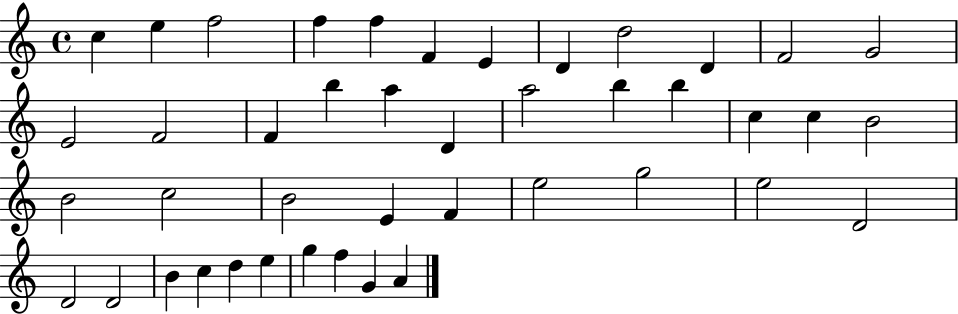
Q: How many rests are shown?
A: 0